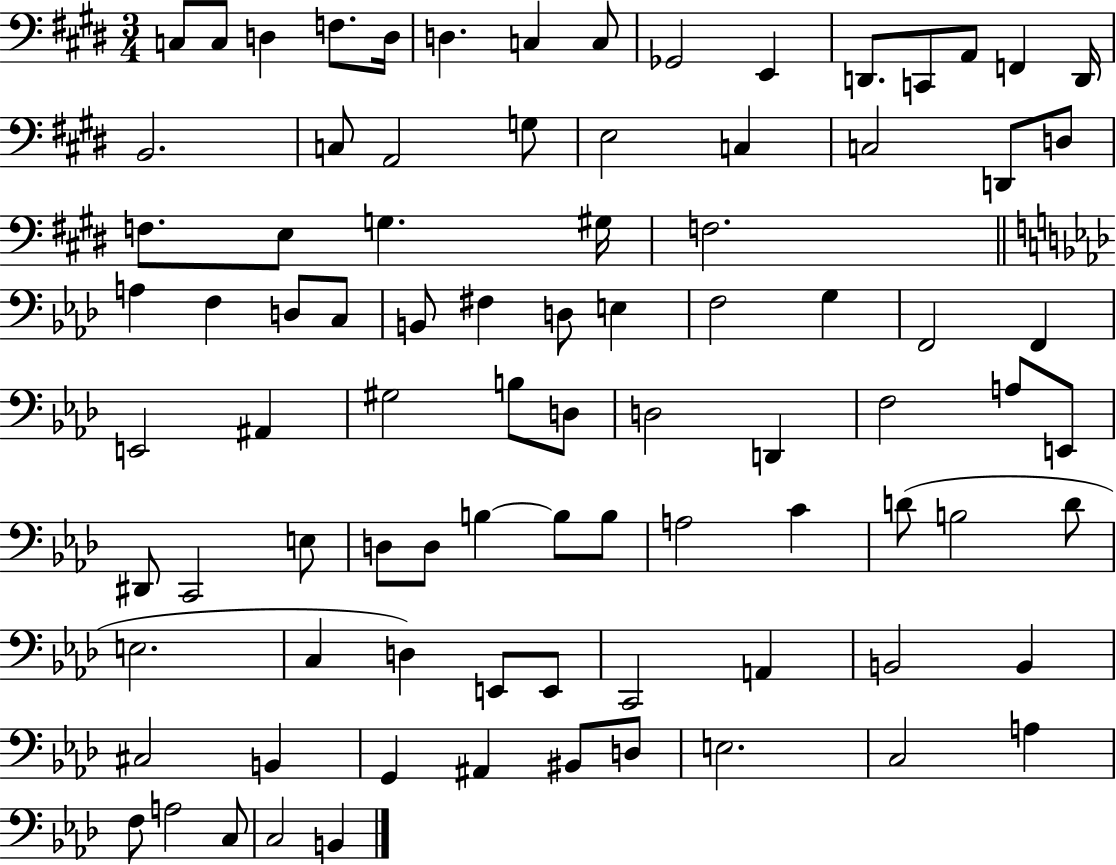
{
  \clef bass
  \numericTimeSignature
  \time 3/4
  \key e \major
  c8 c8 d4 f8. d16 | d4. c4 c8 | ges,2 e,4 | d,8. c,8 a,8 f,4 d,16 | \break b,2. | c8 a,2 g8 | e2 c4 | c2 d,8 d8 | \break f8. e8 g4. gis16 | f2. | \bar "||" \break \key aes \major a4 f4 d8 c8 | b,8 fis4 d8 e4 | f2 g4 | f,2 f,4 | \break e,2 ais,4 | gis2 b8 d8 | d2 d,4 | f2 a8 e,8 | \break dis,8 c,2 e8 | d8 d8 b4~ b8 b8 | a2 c'4 | d'8( b2 d'8 | \break e2. | c4 d4) e,8 e,8 | c,2 a,4 | b,2 b,4 | \break cis2 b,4 | g,4 ais,4 bis,8 d8 | e2. | c2 a4 | \break f8 a2 c8 | c2 b,4 | \bar "|."
}